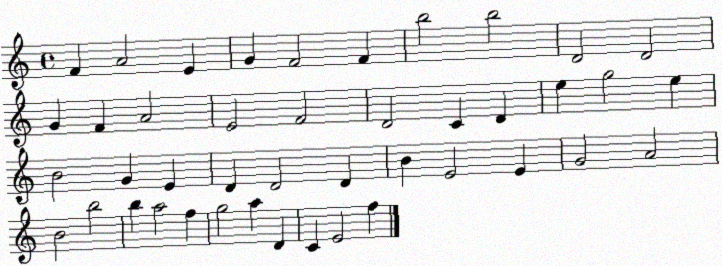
X:1
T:
M:C
L:1/8
K:C
F2 A4 E2 | G2 F4 F2 | b4 b4 | D4 D4 |
G2 F2 A4 | E4 F4 | D4 C2 D2 | e2 g4 e2 |
B4 G2 E2 | D2 D4 D2 | B2 E4 E2 | G4 A4 |
B4 b4 | b2 a4 f2 | g4 a2 D2 | C2 E4 f2 |]